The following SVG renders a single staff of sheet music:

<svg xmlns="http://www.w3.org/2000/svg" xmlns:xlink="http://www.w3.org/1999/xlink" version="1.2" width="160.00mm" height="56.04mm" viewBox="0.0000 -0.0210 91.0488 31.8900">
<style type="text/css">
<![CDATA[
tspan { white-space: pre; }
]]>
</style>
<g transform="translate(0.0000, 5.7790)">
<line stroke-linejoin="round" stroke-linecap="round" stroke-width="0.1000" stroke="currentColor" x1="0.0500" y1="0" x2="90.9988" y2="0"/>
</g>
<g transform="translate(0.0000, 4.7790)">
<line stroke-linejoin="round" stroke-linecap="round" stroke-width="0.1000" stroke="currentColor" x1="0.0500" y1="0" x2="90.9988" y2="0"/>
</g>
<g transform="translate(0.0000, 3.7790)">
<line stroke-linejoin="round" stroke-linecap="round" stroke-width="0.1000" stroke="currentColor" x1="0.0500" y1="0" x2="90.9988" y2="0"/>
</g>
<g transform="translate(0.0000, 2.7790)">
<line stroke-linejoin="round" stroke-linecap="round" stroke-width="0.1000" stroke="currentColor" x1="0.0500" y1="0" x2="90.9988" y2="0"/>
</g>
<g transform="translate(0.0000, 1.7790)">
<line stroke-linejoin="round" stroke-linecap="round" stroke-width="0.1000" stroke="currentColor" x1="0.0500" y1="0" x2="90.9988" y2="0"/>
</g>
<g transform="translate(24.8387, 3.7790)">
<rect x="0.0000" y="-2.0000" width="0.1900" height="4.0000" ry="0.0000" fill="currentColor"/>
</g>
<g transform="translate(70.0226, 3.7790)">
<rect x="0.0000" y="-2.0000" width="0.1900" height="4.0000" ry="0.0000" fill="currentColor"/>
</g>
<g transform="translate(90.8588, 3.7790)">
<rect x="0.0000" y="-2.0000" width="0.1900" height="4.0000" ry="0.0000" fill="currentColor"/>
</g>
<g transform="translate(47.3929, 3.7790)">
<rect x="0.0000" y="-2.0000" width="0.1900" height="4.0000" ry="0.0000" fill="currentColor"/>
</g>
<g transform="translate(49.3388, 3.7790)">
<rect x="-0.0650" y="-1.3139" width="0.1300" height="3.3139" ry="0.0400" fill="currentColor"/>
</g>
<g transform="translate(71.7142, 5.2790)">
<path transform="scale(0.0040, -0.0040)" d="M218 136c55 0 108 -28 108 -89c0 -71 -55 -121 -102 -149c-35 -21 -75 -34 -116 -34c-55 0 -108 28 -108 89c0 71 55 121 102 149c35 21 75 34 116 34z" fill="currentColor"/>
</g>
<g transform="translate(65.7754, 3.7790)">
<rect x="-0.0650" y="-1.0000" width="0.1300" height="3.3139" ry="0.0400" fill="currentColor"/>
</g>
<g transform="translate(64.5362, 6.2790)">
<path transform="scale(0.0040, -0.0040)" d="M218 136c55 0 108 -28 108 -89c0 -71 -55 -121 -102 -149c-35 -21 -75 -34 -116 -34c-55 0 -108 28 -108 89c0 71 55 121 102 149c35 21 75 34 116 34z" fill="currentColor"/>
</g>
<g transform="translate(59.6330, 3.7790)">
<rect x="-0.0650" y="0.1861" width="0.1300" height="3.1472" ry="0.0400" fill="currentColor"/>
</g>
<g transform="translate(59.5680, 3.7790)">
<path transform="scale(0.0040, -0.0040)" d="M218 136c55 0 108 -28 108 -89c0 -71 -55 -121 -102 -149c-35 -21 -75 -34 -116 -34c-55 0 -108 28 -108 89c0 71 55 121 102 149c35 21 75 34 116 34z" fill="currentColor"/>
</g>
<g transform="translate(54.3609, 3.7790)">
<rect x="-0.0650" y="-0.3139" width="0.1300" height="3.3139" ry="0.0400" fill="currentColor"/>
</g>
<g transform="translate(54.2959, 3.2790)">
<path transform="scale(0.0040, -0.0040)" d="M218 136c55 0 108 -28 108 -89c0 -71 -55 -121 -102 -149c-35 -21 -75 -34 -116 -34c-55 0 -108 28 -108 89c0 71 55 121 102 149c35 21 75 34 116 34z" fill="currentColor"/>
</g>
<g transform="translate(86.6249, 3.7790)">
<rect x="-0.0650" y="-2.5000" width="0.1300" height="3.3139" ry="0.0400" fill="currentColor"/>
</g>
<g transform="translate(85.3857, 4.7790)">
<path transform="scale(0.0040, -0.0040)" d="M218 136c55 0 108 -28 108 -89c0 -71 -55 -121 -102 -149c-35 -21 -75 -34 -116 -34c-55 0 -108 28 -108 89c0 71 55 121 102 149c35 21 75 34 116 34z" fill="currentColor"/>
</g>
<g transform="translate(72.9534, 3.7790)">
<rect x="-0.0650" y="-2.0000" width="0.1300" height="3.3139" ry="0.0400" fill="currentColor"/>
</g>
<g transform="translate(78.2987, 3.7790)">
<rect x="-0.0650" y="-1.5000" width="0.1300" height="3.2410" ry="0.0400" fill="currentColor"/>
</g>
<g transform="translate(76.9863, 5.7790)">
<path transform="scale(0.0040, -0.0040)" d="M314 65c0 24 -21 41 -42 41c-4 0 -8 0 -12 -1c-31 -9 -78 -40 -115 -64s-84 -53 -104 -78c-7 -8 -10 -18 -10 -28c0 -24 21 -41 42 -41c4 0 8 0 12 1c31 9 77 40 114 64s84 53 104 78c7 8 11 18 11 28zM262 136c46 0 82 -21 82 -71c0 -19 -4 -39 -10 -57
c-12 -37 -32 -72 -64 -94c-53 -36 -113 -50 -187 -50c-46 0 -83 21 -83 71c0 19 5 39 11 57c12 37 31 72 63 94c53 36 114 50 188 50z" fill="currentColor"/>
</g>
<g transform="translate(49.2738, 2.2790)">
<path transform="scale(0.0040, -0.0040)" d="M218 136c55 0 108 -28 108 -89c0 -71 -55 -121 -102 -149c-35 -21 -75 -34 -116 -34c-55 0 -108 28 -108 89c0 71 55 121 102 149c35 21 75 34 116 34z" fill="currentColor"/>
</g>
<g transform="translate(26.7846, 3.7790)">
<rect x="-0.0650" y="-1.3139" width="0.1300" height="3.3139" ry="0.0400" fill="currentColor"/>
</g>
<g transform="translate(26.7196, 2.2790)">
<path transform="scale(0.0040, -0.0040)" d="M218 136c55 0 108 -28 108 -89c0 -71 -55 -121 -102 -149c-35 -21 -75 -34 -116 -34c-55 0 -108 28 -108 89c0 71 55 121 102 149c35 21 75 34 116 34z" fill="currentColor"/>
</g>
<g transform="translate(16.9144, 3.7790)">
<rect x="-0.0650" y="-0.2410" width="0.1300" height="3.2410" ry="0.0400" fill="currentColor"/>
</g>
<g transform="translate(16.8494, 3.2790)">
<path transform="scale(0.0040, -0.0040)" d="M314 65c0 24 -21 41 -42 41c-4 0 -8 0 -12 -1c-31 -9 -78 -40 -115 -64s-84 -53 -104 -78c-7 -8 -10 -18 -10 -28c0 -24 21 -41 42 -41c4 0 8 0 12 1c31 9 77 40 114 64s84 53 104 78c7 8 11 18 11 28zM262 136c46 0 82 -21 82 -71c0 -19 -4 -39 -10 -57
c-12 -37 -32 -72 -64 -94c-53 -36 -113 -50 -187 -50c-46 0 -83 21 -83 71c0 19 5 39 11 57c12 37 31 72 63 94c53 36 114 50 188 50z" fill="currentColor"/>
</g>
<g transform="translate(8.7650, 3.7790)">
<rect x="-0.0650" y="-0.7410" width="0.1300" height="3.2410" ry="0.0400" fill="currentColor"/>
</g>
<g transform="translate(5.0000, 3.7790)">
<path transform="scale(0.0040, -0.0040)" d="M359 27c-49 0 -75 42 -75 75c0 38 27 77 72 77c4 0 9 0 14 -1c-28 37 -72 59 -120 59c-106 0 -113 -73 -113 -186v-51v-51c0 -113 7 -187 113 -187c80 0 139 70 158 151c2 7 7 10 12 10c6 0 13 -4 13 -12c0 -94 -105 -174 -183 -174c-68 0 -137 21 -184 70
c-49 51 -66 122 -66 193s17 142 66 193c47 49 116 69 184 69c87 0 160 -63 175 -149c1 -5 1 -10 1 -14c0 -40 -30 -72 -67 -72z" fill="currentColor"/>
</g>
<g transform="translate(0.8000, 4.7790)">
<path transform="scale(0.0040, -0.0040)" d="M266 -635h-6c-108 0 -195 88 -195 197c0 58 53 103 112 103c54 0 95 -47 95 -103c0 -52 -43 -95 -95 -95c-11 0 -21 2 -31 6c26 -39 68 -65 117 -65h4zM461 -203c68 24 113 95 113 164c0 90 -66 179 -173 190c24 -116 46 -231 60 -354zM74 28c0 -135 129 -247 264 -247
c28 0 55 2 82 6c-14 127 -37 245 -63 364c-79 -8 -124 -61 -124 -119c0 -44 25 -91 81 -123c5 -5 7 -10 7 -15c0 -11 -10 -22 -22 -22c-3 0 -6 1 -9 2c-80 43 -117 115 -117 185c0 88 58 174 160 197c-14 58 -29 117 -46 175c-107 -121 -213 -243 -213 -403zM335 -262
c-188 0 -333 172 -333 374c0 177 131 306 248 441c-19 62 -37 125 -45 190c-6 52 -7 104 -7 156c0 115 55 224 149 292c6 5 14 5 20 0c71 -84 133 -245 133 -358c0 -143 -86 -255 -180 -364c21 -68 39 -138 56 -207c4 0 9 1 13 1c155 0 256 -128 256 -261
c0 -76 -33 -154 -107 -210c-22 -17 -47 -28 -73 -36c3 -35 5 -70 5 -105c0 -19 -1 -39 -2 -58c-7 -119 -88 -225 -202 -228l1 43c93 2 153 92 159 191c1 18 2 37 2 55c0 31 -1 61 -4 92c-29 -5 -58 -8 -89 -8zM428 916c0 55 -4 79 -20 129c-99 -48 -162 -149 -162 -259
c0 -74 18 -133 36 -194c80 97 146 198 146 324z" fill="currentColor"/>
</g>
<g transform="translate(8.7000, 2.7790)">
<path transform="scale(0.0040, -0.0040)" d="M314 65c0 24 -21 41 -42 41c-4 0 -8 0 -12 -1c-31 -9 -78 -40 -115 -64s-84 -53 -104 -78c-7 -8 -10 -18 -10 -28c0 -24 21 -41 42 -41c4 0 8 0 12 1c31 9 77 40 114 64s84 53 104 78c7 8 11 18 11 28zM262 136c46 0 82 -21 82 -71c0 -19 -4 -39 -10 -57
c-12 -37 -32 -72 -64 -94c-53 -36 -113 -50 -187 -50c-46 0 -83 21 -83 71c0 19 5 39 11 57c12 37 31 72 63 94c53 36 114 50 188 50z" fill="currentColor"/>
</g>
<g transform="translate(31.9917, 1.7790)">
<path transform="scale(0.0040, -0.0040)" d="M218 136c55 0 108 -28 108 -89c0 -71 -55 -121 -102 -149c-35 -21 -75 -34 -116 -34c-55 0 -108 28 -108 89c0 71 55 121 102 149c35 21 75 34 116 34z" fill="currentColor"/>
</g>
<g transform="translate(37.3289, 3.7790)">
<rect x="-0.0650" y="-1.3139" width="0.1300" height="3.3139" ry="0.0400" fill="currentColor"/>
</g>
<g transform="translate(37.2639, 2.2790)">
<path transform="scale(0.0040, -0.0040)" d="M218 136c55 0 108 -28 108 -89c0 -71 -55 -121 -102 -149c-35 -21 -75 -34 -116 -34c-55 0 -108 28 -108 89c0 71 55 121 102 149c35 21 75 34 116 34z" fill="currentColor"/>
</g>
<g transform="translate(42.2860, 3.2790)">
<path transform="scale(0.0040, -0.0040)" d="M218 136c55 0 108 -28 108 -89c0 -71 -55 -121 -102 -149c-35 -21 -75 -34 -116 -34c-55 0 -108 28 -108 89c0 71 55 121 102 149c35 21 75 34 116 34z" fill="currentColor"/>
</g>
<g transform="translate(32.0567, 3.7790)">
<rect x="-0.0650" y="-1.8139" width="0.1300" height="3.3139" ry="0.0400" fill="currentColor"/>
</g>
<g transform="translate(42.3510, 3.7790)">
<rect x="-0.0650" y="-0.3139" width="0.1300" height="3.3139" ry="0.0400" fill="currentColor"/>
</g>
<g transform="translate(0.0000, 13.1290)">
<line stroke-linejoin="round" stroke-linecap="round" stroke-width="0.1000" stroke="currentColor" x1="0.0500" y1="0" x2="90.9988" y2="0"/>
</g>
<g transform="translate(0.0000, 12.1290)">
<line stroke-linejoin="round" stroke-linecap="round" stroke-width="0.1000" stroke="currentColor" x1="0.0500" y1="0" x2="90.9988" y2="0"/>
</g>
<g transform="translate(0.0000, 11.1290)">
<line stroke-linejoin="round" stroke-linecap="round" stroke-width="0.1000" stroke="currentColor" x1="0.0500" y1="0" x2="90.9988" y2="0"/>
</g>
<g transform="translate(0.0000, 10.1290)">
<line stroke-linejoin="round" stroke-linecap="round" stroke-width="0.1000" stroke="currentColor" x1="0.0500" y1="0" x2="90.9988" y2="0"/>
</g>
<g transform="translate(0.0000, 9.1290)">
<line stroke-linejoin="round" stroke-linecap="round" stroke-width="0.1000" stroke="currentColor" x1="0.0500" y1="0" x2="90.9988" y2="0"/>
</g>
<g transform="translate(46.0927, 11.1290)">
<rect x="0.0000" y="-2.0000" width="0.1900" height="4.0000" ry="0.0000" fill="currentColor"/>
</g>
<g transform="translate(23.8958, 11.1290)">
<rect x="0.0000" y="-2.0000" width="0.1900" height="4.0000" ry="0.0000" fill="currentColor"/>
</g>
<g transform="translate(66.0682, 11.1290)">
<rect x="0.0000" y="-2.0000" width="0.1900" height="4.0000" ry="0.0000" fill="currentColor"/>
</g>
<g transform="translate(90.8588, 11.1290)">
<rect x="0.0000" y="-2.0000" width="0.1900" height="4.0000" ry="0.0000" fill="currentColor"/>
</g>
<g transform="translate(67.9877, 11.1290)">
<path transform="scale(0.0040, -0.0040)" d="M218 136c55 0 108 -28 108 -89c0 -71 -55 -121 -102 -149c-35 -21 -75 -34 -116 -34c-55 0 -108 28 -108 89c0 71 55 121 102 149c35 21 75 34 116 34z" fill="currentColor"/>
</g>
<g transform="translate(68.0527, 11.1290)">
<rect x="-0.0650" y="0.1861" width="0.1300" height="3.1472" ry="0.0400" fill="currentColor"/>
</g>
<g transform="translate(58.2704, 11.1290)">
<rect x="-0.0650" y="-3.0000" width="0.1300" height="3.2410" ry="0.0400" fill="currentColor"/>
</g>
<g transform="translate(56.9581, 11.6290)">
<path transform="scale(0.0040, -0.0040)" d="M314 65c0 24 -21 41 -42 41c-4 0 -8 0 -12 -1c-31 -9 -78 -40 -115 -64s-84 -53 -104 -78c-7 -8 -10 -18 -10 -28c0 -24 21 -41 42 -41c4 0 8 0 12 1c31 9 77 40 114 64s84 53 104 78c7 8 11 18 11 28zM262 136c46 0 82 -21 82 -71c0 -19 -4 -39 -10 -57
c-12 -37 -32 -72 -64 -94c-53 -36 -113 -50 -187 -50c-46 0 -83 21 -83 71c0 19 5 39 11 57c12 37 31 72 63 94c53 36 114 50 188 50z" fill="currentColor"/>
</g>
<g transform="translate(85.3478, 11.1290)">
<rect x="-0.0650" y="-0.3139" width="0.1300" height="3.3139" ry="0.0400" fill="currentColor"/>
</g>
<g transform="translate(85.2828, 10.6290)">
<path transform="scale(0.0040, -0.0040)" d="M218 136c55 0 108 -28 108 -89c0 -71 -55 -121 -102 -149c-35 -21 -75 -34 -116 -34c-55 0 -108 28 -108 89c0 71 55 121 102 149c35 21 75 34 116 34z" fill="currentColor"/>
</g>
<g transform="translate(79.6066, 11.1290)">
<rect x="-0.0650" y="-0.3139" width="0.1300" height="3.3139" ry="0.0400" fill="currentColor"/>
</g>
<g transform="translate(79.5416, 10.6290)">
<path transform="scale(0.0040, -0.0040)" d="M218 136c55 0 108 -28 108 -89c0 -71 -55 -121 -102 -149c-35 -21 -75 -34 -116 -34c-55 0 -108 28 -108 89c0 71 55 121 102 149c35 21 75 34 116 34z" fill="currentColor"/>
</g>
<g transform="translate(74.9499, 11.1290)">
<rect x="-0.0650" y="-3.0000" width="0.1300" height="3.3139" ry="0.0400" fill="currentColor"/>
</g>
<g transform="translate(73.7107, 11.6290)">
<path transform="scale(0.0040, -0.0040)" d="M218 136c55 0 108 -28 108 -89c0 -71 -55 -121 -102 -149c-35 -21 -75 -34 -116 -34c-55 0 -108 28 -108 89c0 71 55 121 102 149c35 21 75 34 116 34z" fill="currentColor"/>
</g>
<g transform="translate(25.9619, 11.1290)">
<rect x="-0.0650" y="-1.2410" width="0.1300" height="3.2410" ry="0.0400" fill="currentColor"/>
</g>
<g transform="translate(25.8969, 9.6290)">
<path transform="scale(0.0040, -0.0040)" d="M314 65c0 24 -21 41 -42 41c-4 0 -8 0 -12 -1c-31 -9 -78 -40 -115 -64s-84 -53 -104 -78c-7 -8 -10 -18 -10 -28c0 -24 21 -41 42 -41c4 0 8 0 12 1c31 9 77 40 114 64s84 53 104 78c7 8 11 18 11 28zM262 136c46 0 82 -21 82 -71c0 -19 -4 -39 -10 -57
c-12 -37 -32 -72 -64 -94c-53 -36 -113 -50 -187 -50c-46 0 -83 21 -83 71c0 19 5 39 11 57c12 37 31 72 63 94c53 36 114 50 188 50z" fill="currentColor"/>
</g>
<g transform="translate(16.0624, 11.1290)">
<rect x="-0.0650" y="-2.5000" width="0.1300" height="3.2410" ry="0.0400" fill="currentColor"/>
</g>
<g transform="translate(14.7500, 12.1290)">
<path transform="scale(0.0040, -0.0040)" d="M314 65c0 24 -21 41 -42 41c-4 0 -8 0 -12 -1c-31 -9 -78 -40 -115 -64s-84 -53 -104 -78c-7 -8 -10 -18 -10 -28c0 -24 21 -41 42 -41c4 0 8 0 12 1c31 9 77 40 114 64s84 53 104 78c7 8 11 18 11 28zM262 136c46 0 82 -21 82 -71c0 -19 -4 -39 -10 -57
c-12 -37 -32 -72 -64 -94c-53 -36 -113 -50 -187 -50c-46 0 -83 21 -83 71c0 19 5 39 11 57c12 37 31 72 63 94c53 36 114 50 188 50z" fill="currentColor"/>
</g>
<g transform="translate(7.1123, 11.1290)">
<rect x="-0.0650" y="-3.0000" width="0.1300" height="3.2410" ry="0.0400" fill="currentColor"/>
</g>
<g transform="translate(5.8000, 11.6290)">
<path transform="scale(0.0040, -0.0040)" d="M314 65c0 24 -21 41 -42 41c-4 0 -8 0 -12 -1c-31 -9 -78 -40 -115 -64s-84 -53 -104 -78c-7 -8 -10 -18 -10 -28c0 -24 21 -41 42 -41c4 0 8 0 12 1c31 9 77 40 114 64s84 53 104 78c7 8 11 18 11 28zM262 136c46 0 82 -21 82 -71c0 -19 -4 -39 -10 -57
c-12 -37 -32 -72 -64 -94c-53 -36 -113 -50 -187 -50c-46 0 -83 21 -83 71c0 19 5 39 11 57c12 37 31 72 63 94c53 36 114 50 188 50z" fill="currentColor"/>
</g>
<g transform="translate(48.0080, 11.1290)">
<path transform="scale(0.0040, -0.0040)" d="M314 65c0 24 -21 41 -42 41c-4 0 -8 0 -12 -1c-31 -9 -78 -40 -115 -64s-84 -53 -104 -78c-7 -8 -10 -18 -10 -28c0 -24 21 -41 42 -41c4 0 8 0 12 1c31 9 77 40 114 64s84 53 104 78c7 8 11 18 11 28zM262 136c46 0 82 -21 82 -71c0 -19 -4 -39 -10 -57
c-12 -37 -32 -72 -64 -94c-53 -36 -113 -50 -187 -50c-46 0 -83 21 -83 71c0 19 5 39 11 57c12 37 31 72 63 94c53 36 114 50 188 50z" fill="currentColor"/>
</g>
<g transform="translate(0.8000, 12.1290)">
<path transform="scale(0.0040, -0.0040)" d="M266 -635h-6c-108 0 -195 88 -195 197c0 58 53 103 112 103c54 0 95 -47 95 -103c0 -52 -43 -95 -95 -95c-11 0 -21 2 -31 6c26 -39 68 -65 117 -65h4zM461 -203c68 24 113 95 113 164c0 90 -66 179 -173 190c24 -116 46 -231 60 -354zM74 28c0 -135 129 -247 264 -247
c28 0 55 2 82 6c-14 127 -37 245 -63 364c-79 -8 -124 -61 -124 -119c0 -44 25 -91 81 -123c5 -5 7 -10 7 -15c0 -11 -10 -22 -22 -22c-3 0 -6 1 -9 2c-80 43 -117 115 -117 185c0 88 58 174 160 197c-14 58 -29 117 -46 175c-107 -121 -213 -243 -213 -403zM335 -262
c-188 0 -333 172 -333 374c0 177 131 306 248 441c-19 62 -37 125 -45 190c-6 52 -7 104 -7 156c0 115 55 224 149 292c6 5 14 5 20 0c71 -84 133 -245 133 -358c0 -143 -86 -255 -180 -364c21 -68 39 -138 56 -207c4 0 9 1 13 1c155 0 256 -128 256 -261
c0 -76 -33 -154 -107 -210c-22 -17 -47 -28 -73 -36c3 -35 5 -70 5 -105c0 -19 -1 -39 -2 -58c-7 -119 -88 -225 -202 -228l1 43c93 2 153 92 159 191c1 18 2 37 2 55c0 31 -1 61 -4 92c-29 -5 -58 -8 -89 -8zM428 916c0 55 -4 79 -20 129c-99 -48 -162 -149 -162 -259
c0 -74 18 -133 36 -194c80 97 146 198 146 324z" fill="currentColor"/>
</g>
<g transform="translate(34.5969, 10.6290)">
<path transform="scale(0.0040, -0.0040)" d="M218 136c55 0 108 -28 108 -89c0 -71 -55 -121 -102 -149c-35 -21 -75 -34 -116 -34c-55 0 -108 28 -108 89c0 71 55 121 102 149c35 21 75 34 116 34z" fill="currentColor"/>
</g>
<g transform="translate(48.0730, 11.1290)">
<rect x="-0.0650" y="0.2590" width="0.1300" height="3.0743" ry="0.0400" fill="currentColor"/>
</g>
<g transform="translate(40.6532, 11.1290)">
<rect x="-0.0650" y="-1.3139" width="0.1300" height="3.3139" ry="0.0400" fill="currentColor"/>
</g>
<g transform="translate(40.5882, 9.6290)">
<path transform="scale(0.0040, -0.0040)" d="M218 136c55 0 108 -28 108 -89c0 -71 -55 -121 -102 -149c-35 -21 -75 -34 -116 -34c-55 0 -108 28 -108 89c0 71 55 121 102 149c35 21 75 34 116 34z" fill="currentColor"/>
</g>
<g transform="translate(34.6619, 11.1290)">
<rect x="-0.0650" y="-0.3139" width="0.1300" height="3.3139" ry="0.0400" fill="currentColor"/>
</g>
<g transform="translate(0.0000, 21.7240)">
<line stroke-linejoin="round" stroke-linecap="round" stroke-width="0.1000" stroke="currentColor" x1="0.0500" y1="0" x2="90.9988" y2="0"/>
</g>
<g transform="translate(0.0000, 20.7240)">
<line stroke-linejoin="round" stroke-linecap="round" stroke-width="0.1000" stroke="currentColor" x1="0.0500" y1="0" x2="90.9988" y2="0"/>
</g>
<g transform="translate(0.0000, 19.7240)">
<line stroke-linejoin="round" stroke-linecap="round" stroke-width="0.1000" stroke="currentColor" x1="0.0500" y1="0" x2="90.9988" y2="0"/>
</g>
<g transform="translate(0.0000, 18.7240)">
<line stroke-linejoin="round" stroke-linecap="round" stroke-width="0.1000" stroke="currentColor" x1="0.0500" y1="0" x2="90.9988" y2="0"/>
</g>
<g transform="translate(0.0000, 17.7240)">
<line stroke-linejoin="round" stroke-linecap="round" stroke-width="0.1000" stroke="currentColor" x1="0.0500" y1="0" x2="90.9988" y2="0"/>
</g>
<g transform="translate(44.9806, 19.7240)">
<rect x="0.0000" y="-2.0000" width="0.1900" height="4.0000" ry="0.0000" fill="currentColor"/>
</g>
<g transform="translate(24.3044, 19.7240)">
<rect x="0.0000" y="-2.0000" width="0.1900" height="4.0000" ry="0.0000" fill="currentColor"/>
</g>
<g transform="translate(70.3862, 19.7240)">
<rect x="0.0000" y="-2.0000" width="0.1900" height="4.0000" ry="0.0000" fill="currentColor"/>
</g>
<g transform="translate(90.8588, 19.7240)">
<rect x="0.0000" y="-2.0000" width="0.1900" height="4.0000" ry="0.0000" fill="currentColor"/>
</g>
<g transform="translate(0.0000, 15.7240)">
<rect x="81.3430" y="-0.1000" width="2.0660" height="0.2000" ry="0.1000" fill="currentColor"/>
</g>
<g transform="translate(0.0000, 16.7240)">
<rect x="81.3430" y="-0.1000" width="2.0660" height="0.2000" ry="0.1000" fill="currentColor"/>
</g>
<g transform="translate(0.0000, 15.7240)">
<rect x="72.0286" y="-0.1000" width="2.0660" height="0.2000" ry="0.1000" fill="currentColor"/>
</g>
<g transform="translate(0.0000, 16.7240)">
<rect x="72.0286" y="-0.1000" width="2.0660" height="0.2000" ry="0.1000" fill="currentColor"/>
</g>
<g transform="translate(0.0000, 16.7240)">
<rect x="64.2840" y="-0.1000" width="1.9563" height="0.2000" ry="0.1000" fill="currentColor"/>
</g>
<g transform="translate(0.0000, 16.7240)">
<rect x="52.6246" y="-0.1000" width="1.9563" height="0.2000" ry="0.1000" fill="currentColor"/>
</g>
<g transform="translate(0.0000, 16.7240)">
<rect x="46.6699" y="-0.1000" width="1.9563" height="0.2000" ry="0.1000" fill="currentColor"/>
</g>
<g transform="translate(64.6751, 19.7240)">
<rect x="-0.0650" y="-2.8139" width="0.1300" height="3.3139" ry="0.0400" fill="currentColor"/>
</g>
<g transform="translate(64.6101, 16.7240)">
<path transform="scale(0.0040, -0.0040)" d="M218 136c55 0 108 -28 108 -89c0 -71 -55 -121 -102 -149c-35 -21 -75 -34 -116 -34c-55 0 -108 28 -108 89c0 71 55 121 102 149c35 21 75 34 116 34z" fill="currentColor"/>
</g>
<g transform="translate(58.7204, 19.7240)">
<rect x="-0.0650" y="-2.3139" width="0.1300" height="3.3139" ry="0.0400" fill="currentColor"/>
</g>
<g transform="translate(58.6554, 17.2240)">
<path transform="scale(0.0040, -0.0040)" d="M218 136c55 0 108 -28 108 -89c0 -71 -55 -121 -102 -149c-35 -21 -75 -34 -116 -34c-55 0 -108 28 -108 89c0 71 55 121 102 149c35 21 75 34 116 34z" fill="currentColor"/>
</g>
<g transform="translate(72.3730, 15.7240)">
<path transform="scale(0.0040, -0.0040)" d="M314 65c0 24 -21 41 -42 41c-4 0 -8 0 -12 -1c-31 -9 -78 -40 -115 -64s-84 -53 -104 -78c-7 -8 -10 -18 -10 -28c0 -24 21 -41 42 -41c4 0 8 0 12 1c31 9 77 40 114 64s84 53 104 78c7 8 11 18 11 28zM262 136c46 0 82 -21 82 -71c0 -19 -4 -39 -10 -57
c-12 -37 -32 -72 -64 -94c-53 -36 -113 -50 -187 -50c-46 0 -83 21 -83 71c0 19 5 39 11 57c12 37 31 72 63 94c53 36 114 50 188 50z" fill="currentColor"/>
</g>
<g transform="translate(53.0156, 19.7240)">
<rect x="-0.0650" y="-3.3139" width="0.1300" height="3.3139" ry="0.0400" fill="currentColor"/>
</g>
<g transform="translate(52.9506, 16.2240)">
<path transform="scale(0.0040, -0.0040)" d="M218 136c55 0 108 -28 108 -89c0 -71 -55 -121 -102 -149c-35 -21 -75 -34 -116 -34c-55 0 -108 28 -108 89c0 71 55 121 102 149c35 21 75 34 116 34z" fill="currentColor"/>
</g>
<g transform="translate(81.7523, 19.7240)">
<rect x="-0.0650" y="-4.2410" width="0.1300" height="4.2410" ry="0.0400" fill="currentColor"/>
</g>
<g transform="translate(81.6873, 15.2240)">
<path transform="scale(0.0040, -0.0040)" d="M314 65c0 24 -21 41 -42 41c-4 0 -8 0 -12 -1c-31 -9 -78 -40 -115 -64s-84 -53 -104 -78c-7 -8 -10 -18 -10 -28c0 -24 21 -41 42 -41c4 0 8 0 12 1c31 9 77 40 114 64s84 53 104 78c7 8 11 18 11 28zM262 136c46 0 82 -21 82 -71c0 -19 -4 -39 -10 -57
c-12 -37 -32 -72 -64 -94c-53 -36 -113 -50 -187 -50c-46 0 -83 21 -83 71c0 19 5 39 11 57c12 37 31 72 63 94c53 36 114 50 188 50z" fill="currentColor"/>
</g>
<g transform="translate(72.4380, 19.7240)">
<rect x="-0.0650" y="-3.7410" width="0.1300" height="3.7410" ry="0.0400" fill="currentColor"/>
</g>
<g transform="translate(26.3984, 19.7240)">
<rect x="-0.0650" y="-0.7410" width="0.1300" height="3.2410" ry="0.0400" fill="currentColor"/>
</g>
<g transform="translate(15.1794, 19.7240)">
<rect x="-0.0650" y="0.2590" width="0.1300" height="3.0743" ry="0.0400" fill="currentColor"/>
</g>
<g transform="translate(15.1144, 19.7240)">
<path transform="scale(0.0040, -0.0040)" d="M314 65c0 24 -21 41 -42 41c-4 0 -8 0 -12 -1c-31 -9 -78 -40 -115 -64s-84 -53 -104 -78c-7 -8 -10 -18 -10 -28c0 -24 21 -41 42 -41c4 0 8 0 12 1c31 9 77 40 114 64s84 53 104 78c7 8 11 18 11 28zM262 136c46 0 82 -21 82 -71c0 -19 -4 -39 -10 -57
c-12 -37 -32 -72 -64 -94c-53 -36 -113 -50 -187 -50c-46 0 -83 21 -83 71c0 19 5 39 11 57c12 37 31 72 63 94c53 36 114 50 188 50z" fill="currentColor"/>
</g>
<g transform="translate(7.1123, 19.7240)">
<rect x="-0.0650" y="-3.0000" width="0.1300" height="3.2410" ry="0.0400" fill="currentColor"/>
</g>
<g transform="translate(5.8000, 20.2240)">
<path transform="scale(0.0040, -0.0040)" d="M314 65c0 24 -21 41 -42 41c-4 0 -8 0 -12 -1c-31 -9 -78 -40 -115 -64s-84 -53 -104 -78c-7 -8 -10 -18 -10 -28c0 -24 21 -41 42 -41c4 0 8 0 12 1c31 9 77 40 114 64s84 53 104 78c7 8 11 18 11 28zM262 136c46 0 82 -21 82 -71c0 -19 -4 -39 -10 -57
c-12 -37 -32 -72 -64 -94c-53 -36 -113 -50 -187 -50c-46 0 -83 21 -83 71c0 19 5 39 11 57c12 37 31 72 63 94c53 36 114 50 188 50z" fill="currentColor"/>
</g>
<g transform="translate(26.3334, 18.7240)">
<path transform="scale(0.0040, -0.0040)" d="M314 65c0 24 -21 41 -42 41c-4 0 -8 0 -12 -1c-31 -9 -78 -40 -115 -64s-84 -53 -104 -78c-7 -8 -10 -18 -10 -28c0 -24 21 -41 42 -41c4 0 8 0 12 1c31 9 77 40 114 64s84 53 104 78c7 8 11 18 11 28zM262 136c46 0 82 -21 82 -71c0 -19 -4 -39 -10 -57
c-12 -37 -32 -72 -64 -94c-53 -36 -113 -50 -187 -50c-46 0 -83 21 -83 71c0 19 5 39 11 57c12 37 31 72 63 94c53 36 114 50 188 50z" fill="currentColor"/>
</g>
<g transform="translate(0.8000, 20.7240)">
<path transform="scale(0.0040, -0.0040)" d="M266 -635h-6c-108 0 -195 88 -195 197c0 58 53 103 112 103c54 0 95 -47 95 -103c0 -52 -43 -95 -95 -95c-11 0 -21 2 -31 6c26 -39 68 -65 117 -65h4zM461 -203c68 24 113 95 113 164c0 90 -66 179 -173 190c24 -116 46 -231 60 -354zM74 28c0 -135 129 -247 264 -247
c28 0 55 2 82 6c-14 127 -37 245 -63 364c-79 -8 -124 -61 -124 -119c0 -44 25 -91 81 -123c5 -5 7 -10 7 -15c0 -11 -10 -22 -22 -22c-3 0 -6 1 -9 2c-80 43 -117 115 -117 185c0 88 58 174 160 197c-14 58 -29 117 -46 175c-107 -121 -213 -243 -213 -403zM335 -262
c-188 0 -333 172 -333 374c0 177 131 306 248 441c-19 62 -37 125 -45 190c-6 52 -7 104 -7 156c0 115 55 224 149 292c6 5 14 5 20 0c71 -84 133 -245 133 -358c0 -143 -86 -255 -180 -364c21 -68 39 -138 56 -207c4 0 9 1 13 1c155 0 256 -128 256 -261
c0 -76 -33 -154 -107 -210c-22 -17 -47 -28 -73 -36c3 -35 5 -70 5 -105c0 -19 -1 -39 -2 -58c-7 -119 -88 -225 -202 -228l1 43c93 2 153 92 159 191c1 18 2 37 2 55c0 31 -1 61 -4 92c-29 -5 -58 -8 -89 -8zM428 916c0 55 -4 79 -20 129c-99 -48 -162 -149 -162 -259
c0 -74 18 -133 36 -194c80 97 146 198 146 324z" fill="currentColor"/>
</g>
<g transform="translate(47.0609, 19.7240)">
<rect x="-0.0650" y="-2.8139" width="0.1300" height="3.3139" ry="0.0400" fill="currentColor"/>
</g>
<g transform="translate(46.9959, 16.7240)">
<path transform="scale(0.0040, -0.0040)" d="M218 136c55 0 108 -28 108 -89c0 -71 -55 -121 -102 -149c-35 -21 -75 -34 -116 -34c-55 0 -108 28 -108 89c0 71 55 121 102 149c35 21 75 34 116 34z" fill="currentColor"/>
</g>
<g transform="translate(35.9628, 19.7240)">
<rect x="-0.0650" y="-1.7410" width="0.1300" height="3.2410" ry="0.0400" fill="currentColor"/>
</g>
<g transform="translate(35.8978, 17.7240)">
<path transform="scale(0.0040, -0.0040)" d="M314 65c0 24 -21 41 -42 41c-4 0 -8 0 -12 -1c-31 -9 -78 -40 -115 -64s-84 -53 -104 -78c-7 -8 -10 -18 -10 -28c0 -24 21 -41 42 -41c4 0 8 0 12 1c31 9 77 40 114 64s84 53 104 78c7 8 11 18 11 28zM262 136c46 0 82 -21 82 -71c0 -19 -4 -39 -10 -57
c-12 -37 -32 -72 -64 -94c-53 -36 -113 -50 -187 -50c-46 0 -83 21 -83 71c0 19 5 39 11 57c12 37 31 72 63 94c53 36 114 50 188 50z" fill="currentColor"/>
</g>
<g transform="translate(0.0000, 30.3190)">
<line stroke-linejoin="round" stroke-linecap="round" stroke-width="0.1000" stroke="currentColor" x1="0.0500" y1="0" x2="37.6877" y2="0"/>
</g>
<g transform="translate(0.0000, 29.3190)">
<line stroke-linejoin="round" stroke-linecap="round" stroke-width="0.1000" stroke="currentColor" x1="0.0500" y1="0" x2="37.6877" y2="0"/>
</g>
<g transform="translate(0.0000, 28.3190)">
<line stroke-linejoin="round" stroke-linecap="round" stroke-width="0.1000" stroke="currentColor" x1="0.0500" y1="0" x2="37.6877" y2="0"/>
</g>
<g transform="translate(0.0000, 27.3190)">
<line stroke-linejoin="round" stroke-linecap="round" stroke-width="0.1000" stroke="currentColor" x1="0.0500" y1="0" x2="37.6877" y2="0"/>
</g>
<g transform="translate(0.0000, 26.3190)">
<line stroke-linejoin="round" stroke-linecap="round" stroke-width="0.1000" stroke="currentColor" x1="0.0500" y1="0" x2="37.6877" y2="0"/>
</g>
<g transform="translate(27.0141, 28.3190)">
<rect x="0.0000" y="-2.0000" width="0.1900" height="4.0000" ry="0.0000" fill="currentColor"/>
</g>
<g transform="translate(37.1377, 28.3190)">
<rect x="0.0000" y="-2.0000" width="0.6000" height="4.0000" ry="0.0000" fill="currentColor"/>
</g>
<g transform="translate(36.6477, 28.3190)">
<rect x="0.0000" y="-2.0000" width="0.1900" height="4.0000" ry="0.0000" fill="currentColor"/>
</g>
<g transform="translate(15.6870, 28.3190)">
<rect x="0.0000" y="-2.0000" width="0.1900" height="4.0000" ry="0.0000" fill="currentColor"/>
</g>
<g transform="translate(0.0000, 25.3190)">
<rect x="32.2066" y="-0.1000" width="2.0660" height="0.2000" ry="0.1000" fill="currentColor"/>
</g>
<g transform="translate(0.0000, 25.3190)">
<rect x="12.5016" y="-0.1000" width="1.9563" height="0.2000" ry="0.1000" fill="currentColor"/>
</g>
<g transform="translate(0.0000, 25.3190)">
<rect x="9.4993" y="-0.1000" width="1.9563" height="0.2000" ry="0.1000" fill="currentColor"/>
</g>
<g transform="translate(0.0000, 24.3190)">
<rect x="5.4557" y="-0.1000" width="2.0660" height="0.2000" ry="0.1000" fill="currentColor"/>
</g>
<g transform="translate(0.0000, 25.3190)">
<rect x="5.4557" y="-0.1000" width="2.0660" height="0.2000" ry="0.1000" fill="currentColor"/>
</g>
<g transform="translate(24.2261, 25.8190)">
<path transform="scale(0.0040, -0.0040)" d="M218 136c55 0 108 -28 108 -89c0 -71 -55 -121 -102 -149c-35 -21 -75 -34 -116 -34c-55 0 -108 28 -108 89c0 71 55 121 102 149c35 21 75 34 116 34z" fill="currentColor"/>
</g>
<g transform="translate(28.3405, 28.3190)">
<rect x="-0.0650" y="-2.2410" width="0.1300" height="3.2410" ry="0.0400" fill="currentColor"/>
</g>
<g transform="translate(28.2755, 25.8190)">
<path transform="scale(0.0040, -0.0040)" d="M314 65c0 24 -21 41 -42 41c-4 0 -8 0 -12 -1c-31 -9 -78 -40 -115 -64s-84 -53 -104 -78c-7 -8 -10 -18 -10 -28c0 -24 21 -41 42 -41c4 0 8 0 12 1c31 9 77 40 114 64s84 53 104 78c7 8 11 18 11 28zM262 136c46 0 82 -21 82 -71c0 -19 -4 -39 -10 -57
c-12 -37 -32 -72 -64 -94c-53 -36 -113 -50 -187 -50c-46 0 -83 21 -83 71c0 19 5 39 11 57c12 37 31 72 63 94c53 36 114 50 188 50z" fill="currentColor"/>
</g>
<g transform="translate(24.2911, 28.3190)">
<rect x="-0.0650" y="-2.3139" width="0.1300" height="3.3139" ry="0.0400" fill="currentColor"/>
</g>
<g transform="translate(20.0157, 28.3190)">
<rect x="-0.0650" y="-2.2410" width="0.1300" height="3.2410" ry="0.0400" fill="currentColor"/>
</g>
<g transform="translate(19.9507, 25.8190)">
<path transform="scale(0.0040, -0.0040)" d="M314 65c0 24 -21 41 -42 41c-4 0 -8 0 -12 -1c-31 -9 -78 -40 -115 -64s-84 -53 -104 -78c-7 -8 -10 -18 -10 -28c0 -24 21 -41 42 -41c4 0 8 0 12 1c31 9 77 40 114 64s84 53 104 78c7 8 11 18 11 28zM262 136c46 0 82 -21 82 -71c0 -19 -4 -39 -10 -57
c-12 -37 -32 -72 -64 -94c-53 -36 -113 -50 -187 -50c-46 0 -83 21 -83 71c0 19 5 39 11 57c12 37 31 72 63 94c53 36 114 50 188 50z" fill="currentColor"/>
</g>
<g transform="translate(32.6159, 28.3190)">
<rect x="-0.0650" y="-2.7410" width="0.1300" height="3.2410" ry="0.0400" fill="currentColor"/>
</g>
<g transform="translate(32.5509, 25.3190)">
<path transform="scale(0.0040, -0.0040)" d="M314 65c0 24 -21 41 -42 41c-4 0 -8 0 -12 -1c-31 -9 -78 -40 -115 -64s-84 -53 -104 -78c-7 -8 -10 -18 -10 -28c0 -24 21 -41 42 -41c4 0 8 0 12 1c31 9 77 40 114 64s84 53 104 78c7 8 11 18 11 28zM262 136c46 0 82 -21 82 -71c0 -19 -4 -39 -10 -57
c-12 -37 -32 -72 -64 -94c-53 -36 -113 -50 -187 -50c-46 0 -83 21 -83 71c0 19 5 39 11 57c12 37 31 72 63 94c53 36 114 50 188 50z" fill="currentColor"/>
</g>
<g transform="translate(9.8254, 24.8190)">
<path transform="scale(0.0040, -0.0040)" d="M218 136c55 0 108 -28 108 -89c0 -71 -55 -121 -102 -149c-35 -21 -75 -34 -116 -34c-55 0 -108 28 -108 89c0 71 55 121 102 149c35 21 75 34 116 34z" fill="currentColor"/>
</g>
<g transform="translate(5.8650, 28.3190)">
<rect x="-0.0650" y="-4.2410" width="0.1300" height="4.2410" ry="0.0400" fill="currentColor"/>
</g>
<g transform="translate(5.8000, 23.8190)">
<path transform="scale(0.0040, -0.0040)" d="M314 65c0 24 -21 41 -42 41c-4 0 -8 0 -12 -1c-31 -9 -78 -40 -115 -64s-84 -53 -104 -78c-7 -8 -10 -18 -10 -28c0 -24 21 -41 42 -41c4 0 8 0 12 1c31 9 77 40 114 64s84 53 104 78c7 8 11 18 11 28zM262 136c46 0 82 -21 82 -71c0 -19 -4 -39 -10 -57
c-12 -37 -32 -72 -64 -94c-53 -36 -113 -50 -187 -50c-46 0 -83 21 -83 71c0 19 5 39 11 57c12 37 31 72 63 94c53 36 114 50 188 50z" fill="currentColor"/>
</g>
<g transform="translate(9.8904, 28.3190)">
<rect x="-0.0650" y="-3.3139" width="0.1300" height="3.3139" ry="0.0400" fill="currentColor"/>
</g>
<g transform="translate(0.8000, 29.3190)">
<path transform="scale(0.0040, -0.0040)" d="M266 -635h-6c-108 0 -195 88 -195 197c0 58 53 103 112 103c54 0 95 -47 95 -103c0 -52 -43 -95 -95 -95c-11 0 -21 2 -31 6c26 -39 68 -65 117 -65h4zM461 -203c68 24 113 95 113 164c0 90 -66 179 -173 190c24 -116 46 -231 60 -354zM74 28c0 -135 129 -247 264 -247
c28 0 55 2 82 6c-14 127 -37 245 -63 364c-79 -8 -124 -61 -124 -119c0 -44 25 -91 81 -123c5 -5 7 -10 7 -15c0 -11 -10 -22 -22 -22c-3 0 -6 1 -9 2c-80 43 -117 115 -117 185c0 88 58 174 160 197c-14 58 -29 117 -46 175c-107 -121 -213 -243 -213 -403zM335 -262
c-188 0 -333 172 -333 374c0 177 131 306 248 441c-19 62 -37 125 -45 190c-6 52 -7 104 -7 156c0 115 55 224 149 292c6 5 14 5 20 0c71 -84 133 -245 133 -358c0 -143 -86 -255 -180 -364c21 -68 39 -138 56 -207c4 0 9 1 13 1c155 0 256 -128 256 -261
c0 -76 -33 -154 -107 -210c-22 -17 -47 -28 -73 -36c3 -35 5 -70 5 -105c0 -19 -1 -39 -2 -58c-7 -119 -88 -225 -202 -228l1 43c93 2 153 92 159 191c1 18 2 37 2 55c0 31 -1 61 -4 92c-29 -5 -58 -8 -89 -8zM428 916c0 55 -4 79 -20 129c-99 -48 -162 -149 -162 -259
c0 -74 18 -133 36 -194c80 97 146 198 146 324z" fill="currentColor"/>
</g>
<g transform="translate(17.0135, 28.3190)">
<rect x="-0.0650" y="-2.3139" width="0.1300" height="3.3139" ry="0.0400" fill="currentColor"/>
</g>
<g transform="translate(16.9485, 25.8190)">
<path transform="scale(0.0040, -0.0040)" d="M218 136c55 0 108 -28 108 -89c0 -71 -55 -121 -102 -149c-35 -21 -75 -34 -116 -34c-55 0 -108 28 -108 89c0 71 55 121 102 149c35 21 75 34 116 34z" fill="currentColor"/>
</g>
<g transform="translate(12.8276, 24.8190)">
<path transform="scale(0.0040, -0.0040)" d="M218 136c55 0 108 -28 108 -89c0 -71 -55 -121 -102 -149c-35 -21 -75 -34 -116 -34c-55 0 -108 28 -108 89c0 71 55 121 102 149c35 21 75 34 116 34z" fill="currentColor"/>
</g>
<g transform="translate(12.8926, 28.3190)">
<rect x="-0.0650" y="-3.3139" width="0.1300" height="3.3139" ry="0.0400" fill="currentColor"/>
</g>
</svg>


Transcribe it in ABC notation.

X:1
T:
M:C
L:1/8
K:C
d4 c4 | e2 f2 e2 c2 | e2 c2 B2 D2 | F2 E4 G2 |
A4 G4 | e4 c2 e2 | B4 A4 | B2 A2 c2 c2 |
A4 B4 | d4 f4 | a2 b2 g2 a2 | c'4 d'4 |
d'4 b2 b2 | g2 g4 g2 | g4 a4 |]